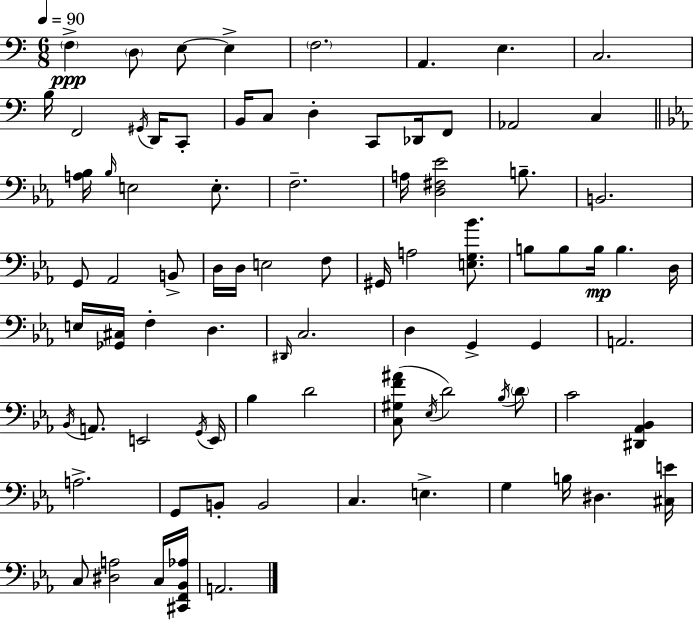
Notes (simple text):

F3/q D3/e E3/e E3/q F3/h. A2/q. E3/q. C3/h. B3/s F2/h {G#2/s} D2/s C2/e B2/s C3/e D3/q C2/e Db2/s F2/e Ab2/h C3/q [A3,Bb3]/s {Bb3/s} E3/h E3/e. F3/h. A3/s [D3,F#3,Eb4]/h B3/e. B2/h. G2/e Ab2/h B2/e D3/s D3/s E3/h F3/e G#2/s A3/h [E3,G3,Bb4]/e. B3/e B3/e B3/s B3/q. D3/s E3/s [Gb2,C#3]/s F3/q D3/q. {D#2/s} C3/h. D3/q G2/q G2/q A2/h. {Bb2/s} A2/e. E2/h {G2/s} E2/s Bb3/q D4/h [C3,G#3,F4,A#4]/e {Eb3/s} D4/h {Bb3/s} D4/e C4/h [D#2,Ab2,Bb2]/q A3/h. G2/e B2/e B2/h C3/q. E3/q. G3/q B3/s D#3/q. [C#3,E4]/s C3/e [D#3,A3]/h C3/s [C#2,F2,Bb2,Ab3]/s A2/h.